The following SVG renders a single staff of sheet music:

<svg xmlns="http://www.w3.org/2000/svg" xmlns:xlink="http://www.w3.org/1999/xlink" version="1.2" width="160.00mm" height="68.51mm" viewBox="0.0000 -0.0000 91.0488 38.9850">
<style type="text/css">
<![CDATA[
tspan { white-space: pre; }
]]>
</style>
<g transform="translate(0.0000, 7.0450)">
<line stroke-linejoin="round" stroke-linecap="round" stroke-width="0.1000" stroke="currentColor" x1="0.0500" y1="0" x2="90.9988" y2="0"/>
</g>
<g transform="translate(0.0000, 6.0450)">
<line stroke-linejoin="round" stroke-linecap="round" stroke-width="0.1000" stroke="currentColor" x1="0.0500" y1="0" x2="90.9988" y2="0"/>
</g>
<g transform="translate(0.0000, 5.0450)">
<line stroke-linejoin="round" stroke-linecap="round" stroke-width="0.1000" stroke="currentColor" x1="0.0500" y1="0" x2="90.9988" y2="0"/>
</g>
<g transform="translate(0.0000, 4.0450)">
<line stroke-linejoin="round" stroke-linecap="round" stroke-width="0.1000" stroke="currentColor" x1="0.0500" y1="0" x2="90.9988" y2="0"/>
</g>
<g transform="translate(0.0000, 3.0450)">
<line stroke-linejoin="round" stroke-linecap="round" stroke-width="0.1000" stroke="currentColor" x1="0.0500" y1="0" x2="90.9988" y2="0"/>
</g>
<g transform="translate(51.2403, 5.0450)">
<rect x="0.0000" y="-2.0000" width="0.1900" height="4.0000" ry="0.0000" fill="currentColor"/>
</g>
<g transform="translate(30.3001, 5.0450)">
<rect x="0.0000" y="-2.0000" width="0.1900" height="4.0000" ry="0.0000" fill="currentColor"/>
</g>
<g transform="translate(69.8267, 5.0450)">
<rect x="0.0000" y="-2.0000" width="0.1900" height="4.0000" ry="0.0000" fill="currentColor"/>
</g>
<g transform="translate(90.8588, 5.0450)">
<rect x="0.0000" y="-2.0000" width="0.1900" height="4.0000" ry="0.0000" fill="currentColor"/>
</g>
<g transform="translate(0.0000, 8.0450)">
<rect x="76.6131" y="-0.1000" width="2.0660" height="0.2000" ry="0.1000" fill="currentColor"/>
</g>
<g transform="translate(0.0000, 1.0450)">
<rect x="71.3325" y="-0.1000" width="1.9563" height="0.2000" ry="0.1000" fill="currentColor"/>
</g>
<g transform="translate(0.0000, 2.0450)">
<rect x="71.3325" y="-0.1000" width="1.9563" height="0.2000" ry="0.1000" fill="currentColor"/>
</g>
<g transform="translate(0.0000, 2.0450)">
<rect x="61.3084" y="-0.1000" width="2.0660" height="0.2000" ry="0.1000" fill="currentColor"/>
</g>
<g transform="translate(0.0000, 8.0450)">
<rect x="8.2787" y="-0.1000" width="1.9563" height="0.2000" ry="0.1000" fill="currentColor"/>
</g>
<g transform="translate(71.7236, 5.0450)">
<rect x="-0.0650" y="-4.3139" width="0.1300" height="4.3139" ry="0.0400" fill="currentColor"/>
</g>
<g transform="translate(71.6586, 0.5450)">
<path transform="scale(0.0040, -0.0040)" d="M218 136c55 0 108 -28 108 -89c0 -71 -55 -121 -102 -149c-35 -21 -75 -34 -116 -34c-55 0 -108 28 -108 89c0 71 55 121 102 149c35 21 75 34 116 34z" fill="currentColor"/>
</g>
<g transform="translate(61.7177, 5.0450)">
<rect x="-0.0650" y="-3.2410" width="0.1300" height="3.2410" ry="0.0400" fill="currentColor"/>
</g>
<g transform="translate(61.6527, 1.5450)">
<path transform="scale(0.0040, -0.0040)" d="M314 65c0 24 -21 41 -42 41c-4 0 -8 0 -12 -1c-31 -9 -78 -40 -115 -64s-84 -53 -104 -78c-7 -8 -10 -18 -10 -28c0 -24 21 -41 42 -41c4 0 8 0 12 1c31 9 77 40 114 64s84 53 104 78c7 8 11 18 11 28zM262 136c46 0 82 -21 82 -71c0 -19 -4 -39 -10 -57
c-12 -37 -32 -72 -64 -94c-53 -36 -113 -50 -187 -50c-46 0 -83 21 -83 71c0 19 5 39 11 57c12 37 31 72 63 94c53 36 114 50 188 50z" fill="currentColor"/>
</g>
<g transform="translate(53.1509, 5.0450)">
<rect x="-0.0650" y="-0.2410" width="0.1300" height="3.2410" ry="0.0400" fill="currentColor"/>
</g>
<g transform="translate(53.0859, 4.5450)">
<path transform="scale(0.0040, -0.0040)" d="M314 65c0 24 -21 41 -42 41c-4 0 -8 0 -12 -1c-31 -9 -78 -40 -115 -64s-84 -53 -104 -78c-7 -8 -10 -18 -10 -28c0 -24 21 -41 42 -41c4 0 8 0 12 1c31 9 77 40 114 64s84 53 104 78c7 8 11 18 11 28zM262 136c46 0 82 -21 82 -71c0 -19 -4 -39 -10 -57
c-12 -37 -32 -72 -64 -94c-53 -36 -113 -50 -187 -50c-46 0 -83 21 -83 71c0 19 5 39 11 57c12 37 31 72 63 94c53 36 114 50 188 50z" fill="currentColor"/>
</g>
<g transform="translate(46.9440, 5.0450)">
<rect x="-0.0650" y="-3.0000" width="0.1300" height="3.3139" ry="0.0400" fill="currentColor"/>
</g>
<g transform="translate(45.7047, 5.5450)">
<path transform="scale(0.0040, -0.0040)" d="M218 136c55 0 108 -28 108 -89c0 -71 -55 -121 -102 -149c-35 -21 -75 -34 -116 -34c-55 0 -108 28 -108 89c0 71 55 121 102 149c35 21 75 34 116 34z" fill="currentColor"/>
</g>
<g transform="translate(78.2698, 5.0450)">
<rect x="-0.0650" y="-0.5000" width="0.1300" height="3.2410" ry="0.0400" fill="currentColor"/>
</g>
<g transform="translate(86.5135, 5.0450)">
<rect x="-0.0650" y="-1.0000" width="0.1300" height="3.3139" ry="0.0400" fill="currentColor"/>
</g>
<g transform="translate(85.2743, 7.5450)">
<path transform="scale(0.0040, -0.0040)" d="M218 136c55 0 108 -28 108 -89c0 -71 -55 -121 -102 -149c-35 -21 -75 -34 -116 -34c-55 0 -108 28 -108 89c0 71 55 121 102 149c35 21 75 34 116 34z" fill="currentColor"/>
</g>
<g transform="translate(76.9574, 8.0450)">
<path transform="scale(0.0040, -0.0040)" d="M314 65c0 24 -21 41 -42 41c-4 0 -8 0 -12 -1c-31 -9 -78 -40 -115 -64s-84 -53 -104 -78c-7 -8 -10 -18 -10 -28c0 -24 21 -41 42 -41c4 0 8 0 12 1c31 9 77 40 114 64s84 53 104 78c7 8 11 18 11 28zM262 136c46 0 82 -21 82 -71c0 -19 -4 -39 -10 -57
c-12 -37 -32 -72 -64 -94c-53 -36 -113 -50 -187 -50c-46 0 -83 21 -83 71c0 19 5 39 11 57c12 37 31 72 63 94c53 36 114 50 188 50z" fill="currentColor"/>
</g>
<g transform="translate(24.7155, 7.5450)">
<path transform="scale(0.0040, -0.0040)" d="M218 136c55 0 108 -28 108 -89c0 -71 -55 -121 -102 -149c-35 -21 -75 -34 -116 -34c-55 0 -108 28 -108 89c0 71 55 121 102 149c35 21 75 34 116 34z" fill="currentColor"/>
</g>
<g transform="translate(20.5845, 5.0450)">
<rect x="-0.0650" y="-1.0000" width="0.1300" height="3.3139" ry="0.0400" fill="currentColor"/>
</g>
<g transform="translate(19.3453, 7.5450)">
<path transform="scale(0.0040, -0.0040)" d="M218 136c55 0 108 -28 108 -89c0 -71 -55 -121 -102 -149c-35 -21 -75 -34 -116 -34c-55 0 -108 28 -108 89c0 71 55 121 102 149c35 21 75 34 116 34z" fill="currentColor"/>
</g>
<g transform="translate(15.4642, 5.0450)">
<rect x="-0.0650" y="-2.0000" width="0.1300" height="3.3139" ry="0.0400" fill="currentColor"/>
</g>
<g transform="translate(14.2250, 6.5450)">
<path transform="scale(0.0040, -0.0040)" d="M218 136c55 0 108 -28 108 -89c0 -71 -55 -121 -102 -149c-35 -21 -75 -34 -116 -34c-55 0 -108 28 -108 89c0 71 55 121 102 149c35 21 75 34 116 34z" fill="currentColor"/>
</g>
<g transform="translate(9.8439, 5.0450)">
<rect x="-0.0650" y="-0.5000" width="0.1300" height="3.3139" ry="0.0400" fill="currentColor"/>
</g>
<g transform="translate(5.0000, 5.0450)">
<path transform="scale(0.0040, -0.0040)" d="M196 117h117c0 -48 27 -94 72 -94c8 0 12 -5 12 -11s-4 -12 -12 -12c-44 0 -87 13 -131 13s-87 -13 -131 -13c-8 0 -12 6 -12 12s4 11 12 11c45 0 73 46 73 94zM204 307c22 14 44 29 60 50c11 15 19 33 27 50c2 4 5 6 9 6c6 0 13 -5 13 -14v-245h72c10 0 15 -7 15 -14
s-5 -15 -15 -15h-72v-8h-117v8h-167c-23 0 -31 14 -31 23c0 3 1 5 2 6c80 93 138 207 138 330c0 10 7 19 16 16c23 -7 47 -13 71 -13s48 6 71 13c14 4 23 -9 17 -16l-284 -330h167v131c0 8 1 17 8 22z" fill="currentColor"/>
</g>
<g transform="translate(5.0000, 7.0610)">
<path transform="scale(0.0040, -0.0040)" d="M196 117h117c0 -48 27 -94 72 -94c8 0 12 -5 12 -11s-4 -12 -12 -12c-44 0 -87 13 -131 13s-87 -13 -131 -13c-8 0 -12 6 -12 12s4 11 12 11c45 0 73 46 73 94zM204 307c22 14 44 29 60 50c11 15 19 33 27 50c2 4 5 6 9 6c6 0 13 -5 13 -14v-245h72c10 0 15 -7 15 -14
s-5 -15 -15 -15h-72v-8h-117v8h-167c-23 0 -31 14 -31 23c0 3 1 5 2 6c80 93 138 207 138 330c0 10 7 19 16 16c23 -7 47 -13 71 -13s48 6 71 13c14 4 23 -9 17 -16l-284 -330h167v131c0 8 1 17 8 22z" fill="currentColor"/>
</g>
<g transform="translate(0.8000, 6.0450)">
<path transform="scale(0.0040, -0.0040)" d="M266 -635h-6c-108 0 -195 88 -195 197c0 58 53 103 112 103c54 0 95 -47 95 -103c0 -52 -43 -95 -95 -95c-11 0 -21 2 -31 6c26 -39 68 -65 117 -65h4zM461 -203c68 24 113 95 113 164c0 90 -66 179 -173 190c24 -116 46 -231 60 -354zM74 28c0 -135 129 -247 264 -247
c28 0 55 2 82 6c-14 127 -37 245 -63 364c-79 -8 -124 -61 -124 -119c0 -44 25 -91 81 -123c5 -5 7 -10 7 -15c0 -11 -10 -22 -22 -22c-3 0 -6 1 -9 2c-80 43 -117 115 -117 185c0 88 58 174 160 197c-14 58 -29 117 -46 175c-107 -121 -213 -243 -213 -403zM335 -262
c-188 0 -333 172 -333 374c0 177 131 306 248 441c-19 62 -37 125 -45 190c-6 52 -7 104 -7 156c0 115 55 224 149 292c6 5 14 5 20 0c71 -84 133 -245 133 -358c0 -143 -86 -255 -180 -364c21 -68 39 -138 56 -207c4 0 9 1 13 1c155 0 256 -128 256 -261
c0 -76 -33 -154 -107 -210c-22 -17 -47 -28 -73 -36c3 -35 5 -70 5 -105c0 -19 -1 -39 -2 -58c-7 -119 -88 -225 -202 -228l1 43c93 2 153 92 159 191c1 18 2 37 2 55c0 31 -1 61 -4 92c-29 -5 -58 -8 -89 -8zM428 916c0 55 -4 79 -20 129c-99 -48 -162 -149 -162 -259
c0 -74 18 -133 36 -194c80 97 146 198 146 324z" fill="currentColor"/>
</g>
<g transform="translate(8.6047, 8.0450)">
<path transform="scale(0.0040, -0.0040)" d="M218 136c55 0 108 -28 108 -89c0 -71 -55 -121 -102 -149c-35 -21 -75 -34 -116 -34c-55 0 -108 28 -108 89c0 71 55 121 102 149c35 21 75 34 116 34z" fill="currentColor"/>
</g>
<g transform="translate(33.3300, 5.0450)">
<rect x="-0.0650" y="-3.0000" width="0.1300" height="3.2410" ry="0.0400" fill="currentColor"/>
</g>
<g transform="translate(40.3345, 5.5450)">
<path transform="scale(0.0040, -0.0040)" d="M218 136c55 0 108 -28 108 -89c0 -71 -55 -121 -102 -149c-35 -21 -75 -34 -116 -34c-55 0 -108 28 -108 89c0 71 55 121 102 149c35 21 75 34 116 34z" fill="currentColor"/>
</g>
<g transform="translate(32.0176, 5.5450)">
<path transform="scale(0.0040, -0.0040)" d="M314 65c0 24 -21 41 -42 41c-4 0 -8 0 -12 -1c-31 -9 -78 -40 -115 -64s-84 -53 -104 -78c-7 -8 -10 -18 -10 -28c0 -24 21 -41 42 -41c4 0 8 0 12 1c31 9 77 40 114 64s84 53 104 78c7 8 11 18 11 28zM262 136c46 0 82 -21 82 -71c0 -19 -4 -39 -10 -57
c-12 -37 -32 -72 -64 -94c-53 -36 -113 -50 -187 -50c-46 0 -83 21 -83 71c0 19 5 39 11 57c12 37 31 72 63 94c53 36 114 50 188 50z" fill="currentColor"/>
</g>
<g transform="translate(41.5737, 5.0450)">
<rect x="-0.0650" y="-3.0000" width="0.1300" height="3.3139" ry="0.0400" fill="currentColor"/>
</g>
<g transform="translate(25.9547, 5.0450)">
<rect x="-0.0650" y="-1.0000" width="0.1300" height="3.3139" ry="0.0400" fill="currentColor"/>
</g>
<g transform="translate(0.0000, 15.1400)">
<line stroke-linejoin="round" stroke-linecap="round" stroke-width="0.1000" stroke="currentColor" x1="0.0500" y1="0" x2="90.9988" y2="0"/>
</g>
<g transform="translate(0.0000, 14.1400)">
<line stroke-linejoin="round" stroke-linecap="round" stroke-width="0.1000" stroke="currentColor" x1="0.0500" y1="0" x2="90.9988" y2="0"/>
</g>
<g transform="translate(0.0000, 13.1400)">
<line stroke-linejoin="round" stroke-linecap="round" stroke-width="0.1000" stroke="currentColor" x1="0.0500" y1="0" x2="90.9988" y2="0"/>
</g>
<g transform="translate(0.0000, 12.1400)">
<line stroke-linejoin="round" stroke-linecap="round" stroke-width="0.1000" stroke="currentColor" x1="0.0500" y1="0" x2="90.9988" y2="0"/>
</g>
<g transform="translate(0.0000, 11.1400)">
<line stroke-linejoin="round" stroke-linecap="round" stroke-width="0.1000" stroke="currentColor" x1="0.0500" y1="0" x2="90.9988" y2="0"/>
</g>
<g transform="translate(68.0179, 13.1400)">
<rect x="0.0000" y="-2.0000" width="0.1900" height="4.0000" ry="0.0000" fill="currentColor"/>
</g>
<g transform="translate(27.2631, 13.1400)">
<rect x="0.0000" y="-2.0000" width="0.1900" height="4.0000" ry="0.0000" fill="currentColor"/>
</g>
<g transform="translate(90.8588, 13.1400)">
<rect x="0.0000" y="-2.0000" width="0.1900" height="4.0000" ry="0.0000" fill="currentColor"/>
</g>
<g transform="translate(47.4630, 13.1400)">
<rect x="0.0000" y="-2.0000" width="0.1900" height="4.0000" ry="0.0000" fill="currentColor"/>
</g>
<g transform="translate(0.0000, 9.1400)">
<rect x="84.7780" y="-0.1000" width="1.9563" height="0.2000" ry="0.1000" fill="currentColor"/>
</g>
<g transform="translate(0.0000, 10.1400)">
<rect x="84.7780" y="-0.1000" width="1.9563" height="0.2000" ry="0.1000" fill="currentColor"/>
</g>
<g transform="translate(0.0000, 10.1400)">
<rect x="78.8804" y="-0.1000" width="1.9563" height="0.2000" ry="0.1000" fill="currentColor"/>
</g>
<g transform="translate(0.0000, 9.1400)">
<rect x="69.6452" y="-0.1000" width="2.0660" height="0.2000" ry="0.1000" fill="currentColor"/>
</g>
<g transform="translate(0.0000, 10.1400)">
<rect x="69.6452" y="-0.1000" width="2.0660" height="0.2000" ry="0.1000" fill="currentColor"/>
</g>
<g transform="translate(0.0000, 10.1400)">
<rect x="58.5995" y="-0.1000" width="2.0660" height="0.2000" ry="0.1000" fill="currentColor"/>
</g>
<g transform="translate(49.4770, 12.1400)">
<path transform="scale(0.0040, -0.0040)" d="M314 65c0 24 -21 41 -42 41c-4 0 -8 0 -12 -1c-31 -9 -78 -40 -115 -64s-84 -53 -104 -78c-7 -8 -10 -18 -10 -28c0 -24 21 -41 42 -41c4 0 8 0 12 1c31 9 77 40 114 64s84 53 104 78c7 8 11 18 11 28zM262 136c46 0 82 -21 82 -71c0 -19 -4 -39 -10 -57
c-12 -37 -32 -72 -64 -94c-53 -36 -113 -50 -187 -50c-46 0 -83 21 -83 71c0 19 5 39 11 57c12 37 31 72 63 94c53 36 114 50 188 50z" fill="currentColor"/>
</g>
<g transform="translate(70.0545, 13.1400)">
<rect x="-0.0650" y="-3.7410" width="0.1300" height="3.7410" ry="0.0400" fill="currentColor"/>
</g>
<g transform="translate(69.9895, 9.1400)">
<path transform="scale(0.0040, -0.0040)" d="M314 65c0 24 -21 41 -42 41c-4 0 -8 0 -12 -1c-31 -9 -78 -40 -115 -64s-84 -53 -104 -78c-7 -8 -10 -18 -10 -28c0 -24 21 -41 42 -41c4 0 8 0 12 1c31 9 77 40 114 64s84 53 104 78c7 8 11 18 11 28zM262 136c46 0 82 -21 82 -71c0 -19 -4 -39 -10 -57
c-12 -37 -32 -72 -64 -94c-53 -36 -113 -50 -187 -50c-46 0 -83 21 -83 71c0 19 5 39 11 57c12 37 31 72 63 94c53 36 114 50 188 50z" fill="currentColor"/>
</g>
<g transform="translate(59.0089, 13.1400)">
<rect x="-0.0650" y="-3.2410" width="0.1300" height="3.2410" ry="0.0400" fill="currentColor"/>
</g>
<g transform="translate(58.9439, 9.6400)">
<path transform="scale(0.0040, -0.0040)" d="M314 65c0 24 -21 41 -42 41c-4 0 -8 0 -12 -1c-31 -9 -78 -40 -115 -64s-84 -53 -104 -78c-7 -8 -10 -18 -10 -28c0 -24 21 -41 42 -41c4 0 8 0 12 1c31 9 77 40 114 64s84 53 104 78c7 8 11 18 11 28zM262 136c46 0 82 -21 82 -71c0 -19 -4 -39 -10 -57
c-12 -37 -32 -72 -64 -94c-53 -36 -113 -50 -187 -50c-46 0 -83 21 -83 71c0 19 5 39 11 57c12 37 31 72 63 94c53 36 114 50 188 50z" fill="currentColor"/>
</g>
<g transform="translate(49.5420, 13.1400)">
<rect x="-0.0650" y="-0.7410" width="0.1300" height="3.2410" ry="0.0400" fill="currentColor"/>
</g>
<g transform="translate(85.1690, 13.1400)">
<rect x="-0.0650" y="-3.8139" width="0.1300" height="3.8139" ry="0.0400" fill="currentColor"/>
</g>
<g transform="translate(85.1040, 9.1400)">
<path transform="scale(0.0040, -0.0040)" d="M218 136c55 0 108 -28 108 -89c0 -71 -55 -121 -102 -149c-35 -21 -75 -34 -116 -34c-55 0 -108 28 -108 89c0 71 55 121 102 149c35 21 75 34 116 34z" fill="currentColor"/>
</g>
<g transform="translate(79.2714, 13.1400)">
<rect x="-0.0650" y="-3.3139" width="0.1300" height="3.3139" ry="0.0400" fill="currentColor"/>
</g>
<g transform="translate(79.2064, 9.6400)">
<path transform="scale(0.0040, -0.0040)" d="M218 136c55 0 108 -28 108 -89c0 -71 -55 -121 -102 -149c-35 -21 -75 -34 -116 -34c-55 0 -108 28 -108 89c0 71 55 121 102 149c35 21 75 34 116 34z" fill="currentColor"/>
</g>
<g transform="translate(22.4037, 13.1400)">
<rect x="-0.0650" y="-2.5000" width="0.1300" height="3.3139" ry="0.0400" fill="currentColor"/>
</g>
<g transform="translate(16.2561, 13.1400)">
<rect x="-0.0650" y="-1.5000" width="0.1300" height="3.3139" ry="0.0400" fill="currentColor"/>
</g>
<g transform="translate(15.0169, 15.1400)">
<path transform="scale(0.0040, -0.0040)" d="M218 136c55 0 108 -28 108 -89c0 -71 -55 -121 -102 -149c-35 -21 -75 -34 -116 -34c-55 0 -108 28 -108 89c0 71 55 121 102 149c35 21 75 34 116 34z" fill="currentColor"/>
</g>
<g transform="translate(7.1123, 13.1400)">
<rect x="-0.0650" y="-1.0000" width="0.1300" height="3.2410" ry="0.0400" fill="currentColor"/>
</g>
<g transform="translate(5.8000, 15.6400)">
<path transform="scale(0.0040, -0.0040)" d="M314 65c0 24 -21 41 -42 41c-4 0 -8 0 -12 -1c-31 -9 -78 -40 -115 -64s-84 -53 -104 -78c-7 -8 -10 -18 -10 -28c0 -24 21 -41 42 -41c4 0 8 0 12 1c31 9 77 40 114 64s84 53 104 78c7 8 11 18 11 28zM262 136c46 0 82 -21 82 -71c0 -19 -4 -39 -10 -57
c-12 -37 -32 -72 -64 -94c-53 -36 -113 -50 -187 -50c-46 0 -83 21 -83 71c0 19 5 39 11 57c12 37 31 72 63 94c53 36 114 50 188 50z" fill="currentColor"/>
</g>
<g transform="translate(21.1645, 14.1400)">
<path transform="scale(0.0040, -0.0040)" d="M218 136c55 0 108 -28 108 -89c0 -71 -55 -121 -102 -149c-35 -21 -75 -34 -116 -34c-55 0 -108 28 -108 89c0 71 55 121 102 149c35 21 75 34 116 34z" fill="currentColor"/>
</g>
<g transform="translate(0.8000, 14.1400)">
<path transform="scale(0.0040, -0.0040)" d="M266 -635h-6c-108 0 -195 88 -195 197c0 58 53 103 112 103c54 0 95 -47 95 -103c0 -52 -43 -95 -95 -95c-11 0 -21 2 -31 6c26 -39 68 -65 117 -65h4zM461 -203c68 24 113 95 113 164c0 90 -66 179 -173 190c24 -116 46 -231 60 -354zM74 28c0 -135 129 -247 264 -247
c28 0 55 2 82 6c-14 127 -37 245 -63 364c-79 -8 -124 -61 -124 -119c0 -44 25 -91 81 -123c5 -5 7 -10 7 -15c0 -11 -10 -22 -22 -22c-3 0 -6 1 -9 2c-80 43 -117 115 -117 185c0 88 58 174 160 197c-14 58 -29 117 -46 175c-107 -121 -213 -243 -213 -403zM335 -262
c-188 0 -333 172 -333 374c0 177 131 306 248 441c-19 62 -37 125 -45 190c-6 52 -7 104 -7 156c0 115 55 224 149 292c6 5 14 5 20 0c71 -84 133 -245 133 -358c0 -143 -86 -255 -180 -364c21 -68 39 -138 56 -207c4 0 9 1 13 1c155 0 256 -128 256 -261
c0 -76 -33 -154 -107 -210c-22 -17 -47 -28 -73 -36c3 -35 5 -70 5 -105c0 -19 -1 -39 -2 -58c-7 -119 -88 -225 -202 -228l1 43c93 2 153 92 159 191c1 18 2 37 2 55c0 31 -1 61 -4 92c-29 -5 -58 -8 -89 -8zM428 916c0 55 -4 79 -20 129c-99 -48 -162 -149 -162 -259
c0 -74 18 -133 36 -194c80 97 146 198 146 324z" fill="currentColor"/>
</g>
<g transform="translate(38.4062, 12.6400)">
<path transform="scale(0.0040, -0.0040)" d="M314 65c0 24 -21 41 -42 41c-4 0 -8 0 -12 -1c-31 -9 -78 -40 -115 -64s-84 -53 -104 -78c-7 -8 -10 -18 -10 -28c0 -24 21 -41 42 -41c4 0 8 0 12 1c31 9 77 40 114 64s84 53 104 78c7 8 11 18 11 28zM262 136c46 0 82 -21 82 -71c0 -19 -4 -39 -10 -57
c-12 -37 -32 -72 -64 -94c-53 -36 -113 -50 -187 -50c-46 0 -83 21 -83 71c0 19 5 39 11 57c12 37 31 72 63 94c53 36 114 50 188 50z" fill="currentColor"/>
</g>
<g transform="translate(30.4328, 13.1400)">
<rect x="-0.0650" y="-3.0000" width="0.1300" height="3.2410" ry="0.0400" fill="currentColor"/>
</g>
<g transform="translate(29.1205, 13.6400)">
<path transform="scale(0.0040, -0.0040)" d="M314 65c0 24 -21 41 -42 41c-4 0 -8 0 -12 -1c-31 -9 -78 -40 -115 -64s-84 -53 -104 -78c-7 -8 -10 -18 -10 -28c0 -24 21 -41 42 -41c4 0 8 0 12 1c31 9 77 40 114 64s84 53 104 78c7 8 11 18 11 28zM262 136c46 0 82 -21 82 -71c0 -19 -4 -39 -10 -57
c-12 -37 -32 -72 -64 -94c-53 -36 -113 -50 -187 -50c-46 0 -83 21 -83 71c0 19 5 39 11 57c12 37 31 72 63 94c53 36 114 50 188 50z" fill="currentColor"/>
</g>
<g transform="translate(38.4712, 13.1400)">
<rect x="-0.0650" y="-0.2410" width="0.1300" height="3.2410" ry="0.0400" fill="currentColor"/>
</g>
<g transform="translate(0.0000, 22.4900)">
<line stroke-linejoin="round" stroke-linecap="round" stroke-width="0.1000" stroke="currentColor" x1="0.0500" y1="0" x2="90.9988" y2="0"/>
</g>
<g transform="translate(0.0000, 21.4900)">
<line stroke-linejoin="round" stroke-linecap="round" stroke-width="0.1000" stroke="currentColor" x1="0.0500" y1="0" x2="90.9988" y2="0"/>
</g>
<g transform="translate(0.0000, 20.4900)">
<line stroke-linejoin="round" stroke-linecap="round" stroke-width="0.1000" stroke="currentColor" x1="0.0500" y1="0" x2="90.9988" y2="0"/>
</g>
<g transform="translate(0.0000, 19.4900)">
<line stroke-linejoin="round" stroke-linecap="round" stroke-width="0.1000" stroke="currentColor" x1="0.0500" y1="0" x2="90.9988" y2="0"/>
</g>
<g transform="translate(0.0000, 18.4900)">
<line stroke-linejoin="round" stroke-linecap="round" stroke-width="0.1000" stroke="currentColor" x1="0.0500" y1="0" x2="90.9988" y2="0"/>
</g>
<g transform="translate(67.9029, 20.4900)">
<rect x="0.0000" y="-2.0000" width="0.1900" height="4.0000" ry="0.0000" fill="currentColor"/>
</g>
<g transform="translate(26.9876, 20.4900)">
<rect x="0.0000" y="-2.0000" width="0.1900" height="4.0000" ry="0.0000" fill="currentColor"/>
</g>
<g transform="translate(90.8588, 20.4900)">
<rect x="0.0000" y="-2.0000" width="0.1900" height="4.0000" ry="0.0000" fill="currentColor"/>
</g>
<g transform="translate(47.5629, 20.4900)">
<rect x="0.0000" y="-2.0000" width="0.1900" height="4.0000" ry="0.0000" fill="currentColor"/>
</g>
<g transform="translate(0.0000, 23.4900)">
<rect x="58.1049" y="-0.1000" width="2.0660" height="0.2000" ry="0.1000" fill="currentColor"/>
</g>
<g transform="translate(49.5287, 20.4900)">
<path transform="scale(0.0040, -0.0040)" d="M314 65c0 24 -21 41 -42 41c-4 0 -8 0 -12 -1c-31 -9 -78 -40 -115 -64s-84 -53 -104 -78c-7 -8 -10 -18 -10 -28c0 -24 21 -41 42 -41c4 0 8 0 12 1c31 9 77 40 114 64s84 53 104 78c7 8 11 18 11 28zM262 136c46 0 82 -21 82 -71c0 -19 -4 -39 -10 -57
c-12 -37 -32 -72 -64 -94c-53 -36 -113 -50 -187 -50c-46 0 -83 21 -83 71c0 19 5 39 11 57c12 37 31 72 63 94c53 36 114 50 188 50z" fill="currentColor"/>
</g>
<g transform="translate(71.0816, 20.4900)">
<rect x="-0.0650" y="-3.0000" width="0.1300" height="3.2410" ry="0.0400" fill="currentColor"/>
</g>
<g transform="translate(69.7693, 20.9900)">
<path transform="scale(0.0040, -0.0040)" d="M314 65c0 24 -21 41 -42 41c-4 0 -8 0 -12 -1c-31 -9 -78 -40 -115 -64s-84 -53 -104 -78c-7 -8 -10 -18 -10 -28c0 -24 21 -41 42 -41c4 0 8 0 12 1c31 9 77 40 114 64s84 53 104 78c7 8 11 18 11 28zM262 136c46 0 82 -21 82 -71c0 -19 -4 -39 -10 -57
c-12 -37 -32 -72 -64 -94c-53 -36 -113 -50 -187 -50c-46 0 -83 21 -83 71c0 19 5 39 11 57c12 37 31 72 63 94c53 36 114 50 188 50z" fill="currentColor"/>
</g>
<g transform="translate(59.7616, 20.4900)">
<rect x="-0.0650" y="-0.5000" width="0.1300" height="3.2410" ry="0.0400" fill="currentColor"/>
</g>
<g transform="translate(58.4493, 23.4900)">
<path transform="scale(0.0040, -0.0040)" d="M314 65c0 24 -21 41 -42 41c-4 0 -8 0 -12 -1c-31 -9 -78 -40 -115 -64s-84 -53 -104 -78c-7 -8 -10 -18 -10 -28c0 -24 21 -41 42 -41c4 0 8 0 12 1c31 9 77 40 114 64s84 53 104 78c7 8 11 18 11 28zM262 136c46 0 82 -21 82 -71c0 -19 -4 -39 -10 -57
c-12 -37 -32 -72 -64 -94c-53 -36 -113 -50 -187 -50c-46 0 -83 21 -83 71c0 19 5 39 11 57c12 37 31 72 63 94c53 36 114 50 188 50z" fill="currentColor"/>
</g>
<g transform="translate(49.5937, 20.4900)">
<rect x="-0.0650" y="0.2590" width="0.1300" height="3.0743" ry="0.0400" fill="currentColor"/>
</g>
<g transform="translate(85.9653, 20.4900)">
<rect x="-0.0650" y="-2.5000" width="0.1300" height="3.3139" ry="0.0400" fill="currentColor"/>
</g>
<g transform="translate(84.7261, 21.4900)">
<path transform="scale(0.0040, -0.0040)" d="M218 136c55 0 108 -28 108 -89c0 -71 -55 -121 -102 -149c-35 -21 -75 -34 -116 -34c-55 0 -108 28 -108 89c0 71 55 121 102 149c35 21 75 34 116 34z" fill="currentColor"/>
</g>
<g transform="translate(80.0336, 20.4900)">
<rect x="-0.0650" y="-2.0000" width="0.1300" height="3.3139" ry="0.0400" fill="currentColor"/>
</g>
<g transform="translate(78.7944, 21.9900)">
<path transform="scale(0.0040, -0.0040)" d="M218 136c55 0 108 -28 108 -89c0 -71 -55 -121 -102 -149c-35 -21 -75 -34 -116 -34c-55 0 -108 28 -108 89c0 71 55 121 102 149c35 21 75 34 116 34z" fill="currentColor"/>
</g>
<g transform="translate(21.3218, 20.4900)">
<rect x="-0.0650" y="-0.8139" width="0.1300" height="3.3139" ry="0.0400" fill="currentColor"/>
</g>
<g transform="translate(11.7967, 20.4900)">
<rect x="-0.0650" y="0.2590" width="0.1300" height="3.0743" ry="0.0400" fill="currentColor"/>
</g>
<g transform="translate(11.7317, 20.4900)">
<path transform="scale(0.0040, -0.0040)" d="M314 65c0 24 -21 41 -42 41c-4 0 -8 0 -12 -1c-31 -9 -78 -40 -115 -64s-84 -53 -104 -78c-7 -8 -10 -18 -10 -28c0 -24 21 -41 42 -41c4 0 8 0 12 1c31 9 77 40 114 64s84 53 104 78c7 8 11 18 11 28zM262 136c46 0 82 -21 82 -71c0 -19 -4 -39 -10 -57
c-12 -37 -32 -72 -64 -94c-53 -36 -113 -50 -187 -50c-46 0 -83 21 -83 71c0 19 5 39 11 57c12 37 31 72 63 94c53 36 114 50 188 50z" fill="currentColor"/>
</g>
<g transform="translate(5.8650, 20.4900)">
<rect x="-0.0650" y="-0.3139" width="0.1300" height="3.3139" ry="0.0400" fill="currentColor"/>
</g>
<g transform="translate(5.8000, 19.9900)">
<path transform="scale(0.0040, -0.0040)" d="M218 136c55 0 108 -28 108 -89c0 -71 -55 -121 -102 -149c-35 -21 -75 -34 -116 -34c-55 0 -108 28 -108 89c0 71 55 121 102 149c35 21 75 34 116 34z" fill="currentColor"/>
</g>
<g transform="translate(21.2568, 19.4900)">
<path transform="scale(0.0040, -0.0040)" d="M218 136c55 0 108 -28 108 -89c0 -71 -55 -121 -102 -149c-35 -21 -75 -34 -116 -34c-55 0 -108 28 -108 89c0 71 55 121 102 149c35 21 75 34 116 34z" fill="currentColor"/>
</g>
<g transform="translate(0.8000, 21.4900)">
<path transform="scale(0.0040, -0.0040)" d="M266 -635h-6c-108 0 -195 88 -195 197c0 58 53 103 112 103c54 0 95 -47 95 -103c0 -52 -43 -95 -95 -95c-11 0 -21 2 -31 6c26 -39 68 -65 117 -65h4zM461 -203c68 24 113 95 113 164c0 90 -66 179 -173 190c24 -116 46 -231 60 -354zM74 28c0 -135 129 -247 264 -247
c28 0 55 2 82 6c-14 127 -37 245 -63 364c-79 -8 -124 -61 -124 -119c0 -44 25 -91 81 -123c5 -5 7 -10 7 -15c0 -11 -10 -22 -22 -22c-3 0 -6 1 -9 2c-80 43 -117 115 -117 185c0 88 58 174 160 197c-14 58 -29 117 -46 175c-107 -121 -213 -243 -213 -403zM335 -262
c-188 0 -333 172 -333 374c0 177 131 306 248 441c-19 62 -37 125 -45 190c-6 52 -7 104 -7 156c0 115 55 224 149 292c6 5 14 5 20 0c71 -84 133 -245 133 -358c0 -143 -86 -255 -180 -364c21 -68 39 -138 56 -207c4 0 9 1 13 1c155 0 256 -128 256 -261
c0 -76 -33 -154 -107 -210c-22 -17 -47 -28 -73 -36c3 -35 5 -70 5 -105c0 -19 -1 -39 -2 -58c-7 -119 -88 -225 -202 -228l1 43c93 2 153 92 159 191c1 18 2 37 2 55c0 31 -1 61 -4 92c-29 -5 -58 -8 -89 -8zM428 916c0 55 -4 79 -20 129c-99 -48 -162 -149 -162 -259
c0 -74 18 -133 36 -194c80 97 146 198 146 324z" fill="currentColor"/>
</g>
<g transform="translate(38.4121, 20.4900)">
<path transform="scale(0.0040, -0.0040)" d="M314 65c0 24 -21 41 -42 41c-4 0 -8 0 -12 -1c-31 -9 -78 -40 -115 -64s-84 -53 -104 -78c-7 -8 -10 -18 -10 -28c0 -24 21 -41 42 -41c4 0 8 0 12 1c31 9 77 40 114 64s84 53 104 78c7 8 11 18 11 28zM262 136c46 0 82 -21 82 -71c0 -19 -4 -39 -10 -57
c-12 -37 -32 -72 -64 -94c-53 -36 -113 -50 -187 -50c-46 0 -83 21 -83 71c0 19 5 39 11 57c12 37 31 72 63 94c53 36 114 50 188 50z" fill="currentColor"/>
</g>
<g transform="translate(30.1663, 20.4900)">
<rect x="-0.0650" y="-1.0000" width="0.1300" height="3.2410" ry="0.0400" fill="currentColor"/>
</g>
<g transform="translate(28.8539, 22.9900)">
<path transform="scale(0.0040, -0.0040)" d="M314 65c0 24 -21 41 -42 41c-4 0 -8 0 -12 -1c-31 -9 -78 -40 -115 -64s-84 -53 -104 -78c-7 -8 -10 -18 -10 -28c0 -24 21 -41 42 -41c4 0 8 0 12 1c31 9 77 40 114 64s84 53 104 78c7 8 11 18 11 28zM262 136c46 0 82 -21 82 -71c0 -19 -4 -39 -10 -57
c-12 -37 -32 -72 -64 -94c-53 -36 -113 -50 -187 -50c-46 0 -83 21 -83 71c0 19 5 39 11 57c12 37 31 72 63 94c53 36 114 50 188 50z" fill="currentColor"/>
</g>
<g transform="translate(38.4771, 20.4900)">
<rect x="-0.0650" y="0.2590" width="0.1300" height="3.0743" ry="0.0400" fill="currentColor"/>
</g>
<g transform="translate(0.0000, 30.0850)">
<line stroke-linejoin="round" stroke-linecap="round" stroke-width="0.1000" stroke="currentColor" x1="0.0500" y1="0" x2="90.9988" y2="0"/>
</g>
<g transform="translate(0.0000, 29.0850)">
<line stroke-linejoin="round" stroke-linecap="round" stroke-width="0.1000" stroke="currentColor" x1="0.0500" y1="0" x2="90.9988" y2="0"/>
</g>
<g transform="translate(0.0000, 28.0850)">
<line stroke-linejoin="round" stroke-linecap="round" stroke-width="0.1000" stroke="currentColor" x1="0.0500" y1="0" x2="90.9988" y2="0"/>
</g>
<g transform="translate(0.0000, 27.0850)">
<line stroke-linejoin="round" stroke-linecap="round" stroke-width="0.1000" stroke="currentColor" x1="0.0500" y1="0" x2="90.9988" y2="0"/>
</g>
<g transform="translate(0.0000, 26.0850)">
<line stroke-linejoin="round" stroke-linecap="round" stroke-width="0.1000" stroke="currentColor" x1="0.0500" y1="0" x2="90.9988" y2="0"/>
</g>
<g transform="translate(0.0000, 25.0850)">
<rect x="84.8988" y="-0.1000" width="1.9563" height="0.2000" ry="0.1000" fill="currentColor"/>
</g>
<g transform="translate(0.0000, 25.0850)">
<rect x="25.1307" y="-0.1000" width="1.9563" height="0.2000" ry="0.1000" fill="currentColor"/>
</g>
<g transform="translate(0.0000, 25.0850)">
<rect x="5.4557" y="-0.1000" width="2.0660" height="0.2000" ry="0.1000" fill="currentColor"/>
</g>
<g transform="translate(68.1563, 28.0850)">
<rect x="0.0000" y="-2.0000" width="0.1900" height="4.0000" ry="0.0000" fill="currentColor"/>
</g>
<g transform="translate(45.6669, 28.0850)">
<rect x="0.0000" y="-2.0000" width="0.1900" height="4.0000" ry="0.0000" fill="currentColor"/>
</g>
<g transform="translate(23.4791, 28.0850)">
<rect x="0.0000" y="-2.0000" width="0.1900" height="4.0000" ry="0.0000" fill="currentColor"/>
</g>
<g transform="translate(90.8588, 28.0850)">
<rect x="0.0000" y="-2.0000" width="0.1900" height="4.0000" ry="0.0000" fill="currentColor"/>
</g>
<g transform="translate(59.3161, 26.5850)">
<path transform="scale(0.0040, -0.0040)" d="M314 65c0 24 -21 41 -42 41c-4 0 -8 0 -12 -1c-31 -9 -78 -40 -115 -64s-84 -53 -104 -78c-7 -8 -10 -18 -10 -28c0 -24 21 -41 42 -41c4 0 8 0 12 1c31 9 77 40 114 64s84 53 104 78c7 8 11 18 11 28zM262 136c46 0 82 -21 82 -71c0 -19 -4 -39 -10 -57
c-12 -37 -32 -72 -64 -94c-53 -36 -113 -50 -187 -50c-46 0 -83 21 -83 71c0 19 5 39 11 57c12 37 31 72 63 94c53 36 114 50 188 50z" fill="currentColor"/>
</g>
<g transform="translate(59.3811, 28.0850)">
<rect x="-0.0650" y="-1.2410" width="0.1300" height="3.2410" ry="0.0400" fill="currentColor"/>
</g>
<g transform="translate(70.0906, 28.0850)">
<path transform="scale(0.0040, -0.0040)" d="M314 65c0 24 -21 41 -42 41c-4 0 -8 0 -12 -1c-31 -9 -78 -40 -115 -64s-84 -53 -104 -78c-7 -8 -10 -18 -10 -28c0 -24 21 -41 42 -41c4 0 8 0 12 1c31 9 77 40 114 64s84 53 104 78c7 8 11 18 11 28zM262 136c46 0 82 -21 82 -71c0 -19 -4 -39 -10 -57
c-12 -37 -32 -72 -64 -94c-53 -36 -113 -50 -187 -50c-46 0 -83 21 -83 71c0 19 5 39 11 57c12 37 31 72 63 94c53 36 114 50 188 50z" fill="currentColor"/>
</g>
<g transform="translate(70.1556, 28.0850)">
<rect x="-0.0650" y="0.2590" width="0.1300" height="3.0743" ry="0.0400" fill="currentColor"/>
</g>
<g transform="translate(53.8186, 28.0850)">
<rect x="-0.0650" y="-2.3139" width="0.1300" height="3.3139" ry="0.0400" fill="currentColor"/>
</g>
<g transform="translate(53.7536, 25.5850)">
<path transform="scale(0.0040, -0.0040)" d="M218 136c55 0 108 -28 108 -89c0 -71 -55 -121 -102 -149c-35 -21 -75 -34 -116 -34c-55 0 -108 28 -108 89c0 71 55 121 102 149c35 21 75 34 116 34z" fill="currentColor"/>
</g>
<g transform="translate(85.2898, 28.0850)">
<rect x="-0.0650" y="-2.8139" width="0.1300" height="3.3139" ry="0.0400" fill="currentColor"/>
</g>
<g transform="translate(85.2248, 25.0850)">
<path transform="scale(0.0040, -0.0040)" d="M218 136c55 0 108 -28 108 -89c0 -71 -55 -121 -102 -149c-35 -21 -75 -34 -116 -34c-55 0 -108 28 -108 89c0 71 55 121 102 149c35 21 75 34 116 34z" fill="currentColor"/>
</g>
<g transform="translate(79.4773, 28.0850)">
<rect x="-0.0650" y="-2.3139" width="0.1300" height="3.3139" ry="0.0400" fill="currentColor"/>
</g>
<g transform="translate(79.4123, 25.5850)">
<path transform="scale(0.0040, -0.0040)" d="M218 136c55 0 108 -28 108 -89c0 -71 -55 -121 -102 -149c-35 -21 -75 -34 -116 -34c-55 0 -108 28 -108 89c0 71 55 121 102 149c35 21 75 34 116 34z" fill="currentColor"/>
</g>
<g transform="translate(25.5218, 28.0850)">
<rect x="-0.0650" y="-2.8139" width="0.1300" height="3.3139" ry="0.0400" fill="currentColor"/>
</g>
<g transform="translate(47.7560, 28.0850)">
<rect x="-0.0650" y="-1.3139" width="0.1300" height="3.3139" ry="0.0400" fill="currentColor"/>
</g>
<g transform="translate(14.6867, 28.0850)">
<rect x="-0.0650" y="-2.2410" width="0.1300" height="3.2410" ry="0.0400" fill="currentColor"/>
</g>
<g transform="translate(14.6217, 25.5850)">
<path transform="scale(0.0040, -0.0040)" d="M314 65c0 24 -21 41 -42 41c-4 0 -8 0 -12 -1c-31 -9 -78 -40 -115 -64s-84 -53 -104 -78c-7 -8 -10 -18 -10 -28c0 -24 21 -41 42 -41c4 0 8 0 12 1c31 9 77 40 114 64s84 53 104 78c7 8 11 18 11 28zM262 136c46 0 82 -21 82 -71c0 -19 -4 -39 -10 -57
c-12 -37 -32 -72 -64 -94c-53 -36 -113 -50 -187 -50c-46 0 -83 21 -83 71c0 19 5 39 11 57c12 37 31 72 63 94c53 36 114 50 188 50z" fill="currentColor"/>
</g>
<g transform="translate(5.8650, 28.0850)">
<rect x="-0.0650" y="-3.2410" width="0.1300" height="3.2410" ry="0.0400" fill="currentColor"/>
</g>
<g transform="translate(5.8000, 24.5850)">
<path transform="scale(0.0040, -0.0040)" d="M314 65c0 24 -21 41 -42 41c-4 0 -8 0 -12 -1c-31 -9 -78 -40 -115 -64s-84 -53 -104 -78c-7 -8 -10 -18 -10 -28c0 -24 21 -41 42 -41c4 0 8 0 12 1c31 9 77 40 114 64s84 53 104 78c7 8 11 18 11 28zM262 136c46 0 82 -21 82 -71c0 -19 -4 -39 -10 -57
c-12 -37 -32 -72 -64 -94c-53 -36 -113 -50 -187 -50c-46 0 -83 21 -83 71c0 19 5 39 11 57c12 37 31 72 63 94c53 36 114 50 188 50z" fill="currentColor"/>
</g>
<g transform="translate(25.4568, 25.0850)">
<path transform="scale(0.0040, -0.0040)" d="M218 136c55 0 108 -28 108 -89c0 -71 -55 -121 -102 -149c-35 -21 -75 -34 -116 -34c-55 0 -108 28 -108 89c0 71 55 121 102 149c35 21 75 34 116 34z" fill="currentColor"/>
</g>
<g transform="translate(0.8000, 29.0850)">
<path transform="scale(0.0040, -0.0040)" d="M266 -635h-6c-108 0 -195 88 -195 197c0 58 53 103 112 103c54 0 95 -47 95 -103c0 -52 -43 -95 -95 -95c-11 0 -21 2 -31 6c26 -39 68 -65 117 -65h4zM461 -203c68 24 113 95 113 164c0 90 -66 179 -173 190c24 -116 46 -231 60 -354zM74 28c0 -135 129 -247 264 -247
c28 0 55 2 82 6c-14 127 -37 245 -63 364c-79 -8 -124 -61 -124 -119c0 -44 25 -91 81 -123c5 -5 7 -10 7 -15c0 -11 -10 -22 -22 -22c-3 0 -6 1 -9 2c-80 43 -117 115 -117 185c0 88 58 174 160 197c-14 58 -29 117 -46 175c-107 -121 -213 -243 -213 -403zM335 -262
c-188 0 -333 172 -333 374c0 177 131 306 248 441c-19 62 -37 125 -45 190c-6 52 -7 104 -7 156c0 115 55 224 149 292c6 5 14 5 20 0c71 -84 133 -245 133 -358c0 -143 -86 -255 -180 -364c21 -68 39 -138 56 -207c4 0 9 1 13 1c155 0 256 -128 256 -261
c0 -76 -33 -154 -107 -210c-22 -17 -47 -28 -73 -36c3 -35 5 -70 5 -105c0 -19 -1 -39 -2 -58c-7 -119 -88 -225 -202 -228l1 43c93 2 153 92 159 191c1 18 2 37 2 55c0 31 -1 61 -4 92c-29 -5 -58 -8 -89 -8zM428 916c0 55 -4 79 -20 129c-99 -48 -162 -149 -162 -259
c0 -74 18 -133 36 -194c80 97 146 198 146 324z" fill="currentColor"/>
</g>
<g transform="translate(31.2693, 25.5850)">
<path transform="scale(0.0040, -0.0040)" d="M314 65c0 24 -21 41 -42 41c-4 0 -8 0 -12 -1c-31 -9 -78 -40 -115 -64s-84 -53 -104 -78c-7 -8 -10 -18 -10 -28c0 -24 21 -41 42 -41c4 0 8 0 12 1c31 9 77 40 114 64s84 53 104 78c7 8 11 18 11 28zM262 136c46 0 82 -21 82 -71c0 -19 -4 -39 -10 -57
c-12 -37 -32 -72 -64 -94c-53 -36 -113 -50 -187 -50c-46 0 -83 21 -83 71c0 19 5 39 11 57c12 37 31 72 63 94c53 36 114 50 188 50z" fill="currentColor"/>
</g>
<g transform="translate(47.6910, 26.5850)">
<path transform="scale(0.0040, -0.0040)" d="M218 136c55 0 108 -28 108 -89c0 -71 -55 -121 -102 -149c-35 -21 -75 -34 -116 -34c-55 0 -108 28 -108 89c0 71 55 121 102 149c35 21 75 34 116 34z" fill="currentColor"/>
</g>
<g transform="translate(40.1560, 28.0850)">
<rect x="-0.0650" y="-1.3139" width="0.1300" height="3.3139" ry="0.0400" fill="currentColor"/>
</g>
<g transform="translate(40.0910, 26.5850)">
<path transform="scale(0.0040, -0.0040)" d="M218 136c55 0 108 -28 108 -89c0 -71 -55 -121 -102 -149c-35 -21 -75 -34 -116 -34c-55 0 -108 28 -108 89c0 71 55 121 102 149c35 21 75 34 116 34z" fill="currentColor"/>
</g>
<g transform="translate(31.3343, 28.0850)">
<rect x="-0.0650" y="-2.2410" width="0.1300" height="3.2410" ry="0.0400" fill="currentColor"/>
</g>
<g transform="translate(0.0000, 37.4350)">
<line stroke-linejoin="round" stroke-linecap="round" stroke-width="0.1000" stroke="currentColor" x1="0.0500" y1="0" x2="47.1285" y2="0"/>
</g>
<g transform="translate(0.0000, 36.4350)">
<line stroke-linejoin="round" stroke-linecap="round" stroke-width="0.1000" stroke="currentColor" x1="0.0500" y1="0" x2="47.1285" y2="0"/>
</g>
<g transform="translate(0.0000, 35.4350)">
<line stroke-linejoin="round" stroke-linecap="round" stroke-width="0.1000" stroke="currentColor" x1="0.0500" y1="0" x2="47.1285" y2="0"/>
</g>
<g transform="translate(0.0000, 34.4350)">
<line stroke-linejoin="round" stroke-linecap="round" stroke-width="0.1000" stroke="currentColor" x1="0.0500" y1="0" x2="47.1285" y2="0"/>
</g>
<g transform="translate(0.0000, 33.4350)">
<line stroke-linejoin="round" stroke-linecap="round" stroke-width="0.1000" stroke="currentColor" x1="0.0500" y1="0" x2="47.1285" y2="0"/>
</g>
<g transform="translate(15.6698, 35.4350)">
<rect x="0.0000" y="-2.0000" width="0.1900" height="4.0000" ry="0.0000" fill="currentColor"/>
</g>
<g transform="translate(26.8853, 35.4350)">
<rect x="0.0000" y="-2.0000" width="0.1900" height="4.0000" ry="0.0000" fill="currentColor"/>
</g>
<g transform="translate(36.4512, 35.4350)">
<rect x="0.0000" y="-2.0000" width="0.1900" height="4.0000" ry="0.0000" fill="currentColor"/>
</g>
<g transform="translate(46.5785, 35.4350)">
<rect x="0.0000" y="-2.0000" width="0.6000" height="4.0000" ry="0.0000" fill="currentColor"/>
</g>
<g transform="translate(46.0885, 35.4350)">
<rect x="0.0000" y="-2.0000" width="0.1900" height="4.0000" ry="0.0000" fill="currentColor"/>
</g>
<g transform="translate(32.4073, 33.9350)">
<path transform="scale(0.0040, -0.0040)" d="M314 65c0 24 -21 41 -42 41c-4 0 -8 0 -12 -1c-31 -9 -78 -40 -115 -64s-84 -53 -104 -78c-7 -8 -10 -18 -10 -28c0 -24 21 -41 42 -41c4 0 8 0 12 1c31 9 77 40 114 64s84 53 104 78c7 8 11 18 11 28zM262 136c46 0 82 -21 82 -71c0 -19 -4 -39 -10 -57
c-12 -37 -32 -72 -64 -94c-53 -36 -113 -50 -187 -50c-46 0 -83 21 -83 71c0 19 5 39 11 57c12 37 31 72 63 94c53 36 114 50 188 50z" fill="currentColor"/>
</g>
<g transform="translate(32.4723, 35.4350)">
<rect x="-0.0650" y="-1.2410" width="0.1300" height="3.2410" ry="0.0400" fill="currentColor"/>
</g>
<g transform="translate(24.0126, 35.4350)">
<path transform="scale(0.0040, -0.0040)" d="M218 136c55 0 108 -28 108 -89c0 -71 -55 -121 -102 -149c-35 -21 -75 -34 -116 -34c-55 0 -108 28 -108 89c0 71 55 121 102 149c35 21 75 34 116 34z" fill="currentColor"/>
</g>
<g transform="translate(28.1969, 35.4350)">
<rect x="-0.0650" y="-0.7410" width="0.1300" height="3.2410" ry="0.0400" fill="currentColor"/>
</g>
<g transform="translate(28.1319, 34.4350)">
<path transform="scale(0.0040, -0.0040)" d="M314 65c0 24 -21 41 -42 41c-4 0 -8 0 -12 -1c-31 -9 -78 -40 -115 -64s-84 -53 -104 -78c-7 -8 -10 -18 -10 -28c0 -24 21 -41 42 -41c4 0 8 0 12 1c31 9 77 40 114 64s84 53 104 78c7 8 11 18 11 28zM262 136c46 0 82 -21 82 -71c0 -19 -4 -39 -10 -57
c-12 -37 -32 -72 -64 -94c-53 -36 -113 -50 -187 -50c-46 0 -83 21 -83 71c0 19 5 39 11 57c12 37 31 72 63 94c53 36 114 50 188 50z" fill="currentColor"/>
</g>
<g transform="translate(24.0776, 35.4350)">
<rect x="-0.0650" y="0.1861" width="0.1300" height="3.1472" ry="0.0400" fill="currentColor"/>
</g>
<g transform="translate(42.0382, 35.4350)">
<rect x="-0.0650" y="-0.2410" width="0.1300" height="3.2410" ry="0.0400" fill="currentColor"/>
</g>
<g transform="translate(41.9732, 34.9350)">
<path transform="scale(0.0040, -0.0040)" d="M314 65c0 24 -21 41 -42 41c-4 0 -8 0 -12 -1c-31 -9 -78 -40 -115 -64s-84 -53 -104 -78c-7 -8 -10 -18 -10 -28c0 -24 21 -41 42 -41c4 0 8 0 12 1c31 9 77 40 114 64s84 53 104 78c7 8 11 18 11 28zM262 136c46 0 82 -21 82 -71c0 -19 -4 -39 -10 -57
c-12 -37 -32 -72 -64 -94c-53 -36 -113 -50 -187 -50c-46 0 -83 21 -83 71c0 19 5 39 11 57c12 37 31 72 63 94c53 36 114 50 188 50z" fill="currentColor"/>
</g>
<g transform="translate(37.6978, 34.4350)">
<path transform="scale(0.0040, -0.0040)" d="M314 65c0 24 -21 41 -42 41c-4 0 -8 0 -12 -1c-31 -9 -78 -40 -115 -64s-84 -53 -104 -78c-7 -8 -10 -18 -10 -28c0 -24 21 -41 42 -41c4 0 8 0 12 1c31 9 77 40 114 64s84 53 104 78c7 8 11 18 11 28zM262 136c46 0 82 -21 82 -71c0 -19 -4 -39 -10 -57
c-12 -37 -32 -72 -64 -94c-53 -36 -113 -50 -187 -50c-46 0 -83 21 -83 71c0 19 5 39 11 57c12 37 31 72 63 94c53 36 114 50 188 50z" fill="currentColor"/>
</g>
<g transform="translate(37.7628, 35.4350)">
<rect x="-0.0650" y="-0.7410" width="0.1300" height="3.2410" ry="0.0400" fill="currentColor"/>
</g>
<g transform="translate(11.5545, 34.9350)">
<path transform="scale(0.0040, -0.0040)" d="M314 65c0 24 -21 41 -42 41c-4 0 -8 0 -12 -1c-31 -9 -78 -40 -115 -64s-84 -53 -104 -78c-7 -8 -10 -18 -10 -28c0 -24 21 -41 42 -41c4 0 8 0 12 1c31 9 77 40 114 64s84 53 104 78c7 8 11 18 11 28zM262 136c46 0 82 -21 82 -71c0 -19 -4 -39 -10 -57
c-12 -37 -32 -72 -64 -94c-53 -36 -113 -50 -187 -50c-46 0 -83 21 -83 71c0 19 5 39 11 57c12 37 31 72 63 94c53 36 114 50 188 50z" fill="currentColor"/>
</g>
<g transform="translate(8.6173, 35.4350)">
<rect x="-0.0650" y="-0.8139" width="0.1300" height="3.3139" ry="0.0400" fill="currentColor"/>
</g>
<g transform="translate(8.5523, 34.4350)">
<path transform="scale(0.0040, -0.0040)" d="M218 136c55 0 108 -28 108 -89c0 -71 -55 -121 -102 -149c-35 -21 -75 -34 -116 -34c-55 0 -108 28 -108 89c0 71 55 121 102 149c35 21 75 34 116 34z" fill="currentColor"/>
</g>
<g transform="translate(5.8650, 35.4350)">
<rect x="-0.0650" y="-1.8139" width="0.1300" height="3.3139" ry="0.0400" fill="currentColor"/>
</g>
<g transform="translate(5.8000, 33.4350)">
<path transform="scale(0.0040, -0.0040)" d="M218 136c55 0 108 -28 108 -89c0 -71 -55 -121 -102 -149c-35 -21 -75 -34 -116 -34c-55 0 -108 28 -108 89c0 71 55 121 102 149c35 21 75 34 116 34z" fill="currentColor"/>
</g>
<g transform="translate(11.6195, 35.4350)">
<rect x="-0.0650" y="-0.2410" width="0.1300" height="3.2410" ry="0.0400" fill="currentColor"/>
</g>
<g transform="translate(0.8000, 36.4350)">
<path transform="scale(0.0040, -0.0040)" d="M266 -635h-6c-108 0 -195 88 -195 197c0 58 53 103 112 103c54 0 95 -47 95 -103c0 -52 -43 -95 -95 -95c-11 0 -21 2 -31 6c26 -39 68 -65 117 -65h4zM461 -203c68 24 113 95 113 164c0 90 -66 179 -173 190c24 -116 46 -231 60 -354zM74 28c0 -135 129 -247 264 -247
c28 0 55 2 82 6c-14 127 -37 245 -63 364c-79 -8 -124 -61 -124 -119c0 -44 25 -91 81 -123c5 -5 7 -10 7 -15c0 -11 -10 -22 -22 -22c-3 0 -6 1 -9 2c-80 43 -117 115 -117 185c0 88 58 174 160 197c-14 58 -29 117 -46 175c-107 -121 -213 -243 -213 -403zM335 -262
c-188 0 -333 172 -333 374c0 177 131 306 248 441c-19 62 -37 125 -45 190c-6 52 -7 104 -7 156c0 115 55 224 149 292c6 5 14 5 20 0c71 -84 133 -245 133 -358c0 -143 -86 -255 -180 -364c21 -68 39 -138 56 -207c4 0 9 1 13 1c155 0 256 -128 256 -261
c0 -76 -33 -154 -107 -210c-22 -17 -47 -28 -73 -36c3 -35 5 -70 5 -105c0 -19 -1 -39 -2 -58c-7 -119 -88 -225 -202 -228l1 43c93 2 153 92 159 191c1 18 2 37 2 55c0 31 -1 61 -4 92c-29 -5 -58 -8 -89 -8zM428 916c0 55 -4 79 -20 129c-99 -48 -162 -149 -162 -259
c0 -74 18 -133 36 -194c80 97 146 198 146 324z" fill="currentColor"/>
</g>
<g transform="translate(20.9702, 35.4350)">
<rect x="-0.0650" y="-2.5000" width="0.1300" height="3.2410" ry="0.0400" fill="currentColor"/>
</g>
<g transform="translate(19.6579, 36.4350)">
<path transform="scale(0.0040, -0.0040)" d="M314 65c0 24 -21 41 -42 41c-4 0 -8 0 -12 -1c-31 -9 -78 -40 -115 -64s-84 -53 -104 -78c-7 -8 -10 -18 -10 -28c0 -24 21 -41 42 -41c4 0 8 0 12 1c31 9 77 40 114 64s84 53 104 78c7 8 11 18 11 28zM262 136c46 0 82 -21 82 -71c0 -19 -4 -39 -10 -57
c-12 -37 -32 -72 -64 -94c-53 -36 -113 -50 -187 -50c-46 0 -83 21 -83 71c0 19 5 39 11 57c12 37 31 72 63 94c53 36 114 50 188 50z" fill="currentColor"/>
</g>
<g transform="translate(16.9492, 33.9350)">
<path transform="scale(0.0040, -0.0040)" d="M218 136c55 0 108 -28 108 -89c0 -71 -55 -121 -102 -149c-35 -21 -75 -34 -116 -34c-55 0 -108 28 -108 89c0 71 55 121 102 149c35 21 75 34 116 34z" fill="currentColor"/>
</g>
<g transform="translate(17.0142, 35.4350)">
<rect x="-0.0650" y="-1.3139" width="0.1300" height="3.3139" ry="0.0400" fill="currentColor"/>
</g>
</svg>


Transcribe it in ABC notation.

X:1
T:
M:4/4
L:1/8
K:C
C2 F2 D2 D2 | A4 A2 A2 | c4 b4 | d'2 C4 D2 |
D4 E2 G2 | A4 c4 | d4 b4 | c'4 b2 c'2 |
c2 B4 d2 | D4 B4 | B4 C4 | A4 F2 G2 |
b4 g4 | a2 g4 e2 | e2 g2 e4 | B4 g2 a2 |
f2 d2 c4 | e2 G4 B2 | d4 e4 | d4 c4 |]